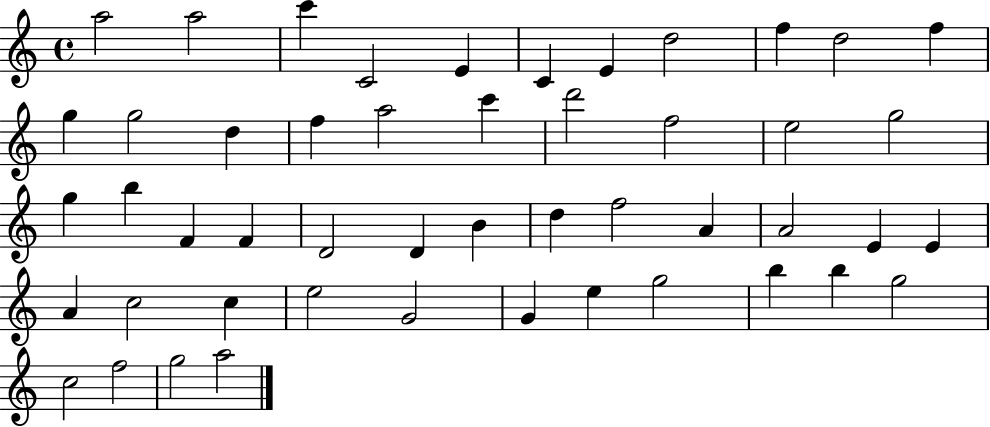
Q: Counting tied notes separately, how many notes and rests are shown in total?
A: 49